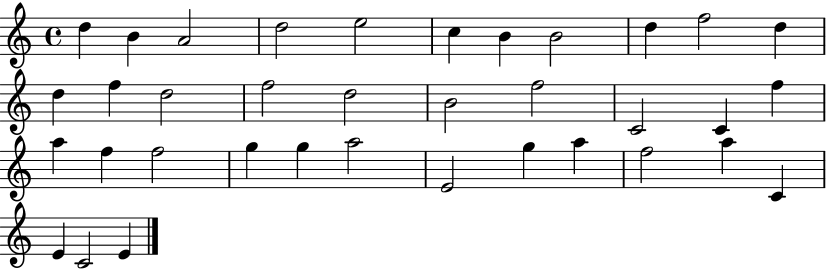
X:1
T:
M:C
L:1/8
K:C
d2 B2 A4 | d4 e4 | c2 B2 B4 | d2 f4 d2 |
d2 f2 d4 | f4 d4 | B4 f4 | C4 C2 f2 |
a2 f2 f4 | g2 g2 a4 | E4 g2 a2 | f4 a2 C2 |
E2 C4 E2 |]